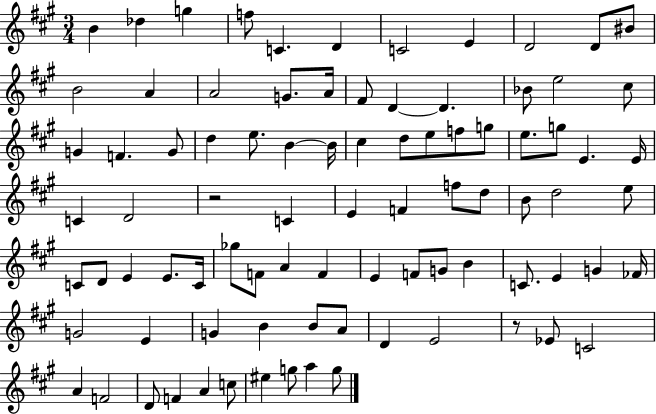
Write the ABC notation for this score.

X:1
T:
M:3/4
L:1/8
K:A
B2 _d2 =g2 | =f =C3 D2 | =C4 E2 | D4 D ^B |
B4 A2 | A4 =G3/2 A/2 | F D2- D3 | _B e4 c |
=G2 =F3 =G | d2 e3/2 B2- B/2 | c2 d e =f =g | e3/2 =g E3 E/2 |
=C2 D4 | z4 =C2 | E2 =F2 =f d | B d4 e |
=C D E2 E3/2 =C/2 | _g =F A2 =F2 | E2 =F =G B2 | =C3/2 E2 =G2 _F/2 |
=G4 E2 | =G2 B2 B A | D2 E4 | z _E =C4 |
A2 =F4 | D =F2 A2 =c | ^e2 =g a2 =g |]